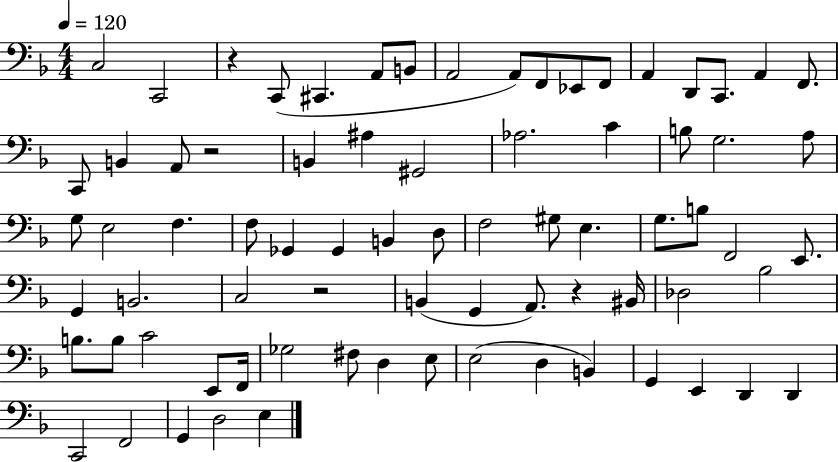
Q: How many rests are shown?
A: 4